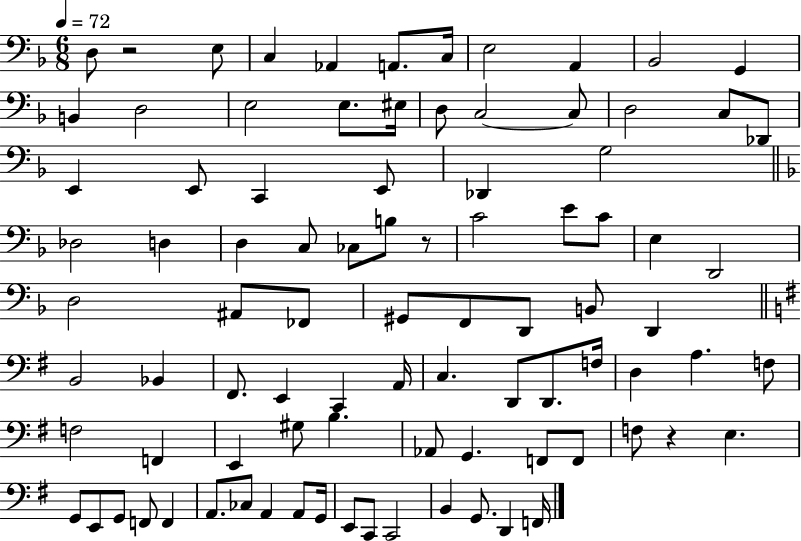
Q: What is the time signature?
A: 6/8